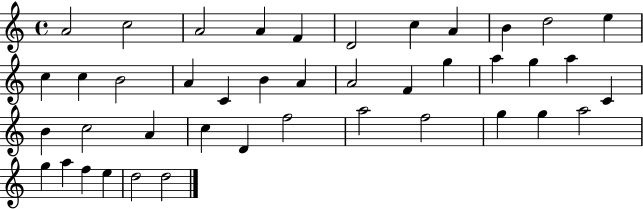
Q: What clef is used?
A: treble